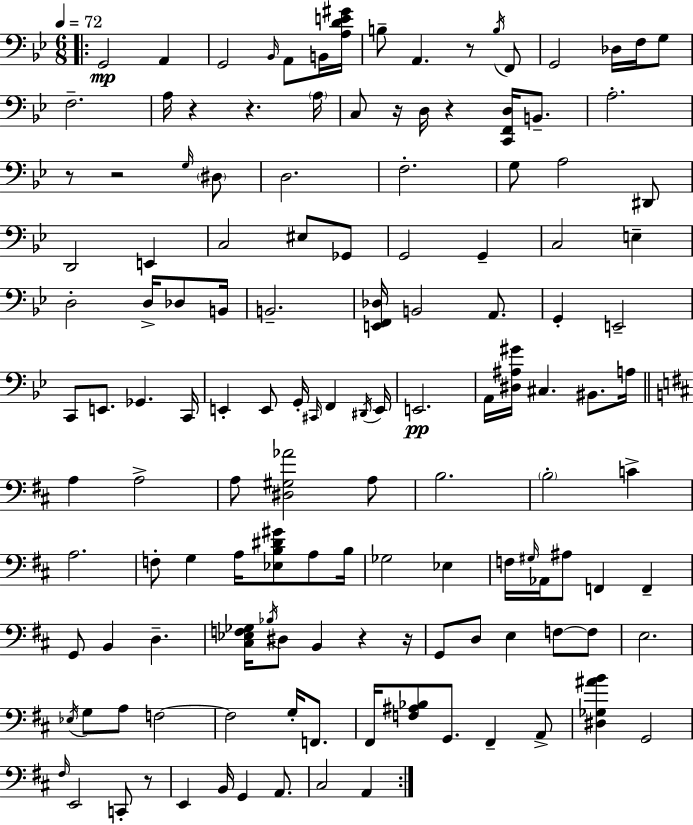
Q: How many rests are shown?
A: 10